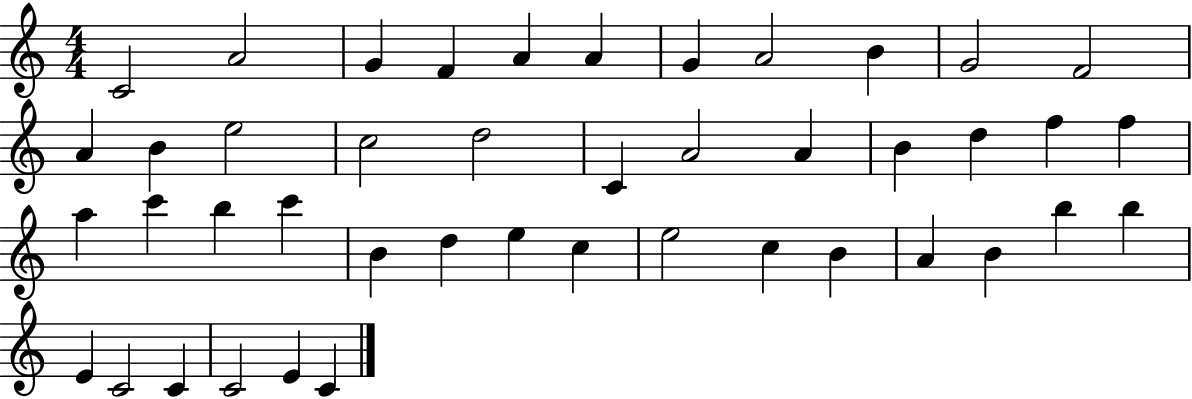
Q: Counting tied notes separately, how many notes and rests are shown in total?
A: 44